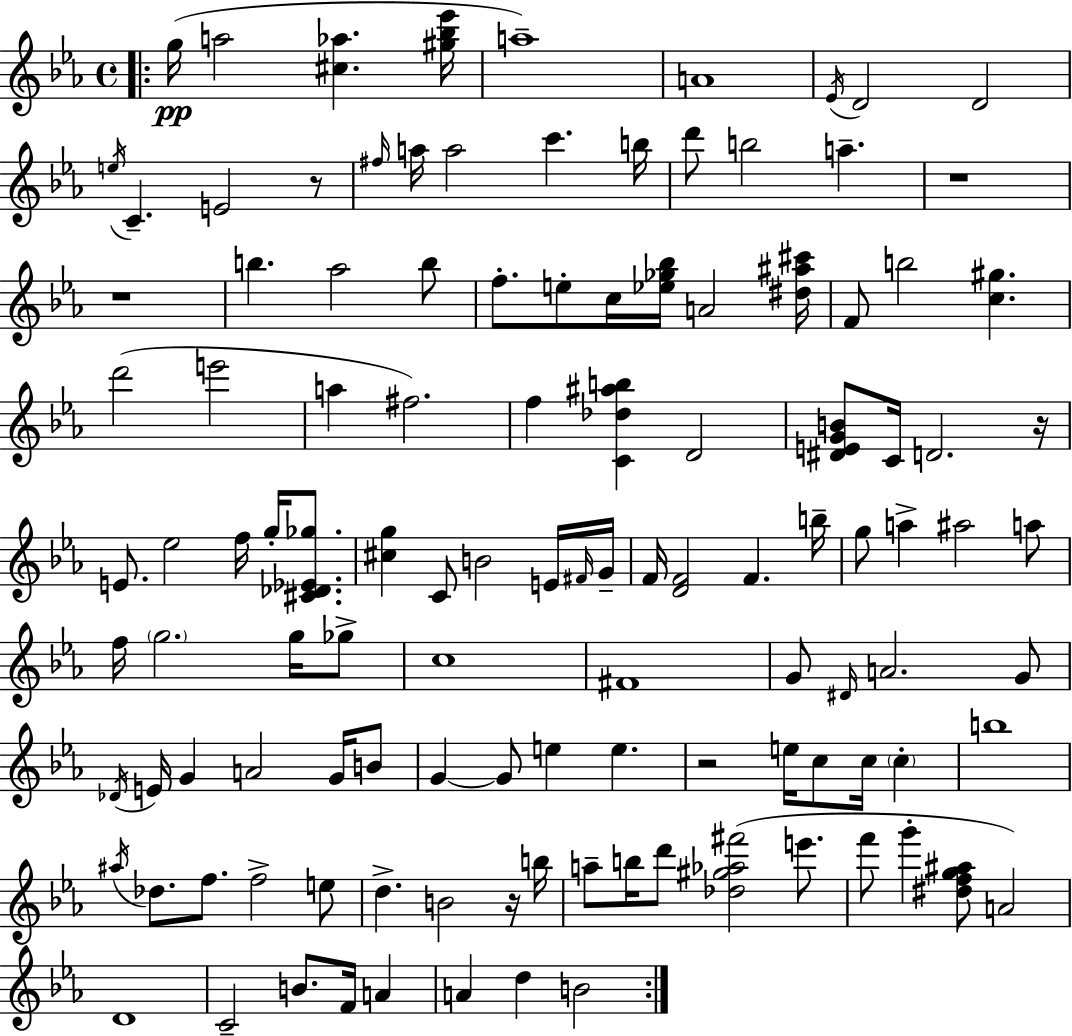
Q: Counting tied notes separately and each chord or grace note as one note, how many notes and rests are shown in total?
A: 117